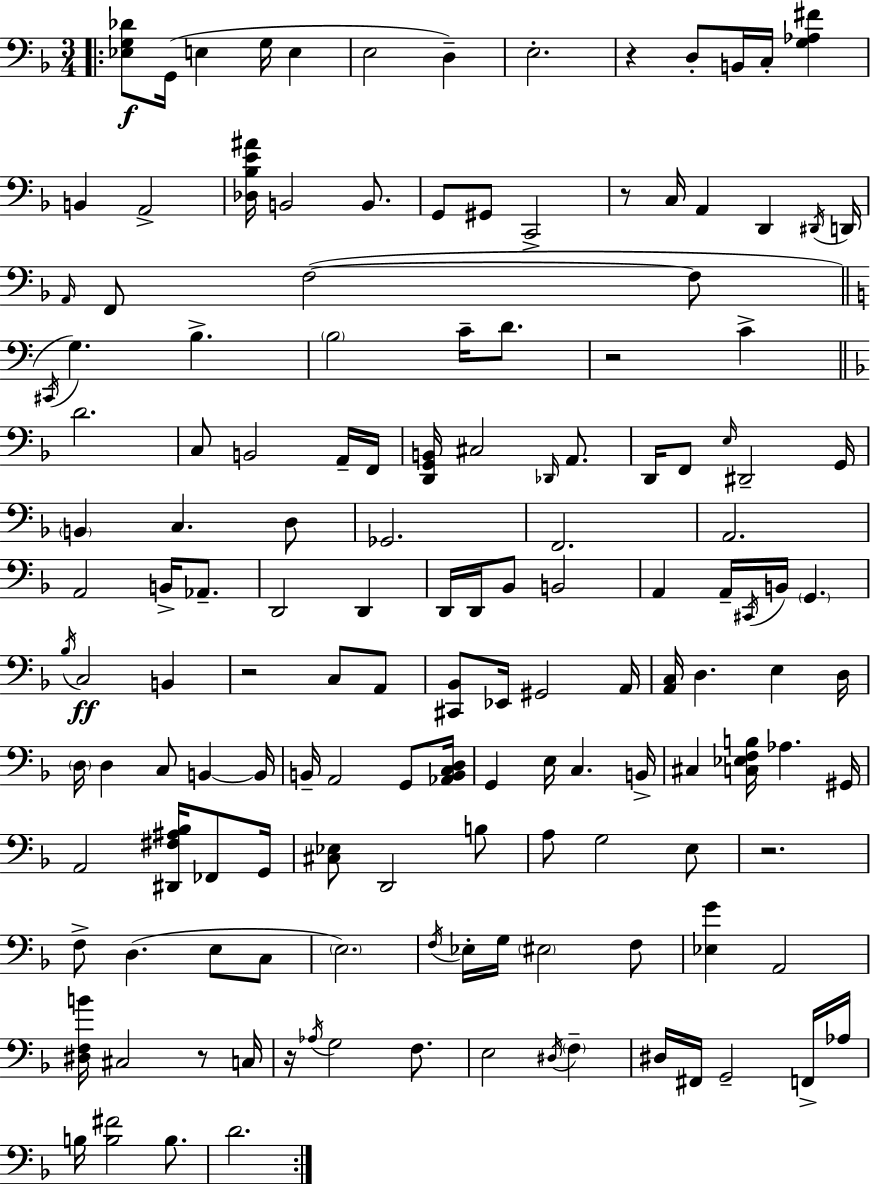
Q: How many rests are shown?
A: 7